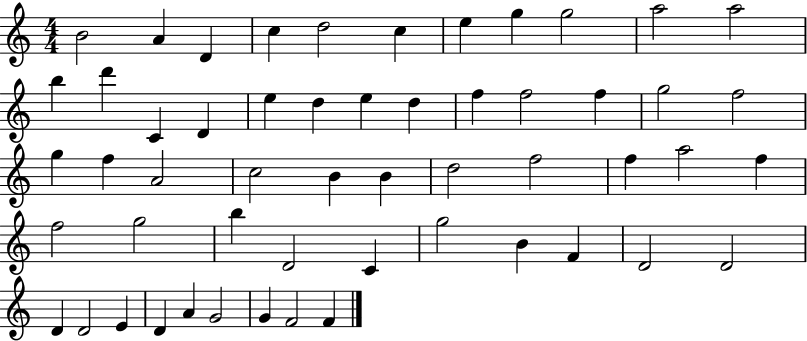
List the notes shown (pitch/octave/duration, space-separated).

B4/h A4/q D4/q C5/q D5/h C5/q E5/q G5/q G5/h A5/h A5/h B5/q D6/q C4/q D4/q E5/q D5/q E5/q D5/q F5/q F5/h F5/q G5/h F5/h G5/q F5/q A4/h C5/h B4/q B4/q D5/h F5/h F5/q A5/h F5/q F5/h G5/h B5/q D4/h C4/q G5/h B4/q F4/q D4/h D4/h D4/q D4/h E4/q D4/q A4/q G4/h G4/q F4/h F4/q